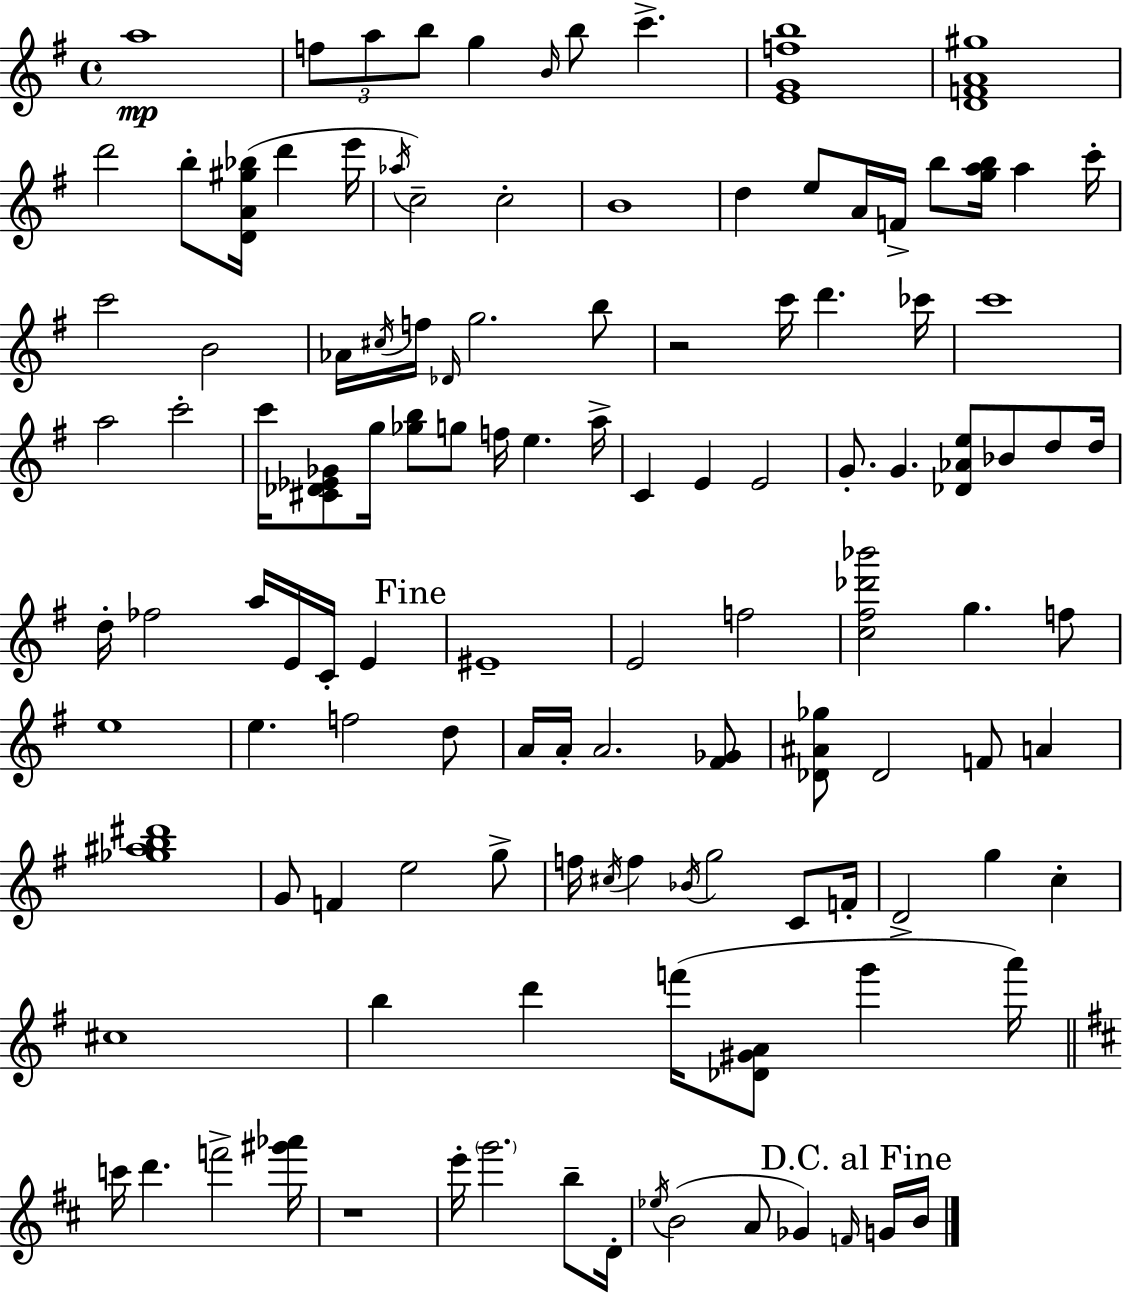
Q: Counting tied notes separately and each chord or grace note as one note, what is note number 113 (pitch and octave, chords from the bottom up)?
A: Eb5